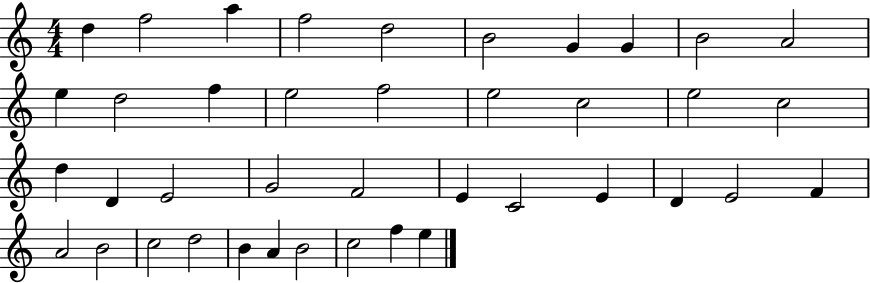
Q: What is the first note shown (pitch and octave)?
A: D5